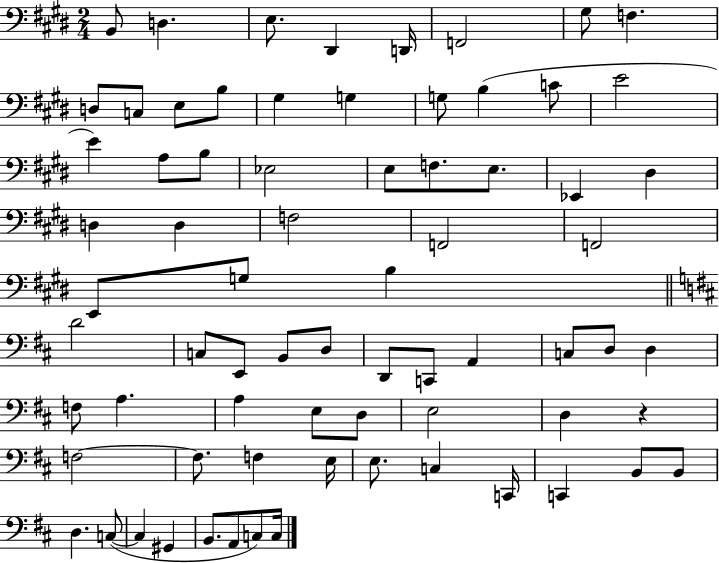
B2/e D3/q. E3/e. D#2/q D2/s F2/h G#3/e F3/q. D3/e C3/e E3/e B3/e G#3/q G3/q G3/e B3/q C4/e E4/h E4/q A3/e B3/e Eb3/h E3/e F3/e. E3/e. Eb2/q D#3/q D3/q D3/q F3/h F2/h F2/h E2/e G3/e B3/q D4/h C3/e E2/e B2/e D3/e D2/e C2/e A2/q C3/e D3/e D3/q F3/e A3/q. A3/q E3/e D3/e E3/h D3/q R/q F3/h F3/e. F3/q E3/s E3/e. C3/q C2/s C2/q B2/e B2/e D3/q. C3/e C3/q G#2/q B2/e. A2/e C3/e C3/s